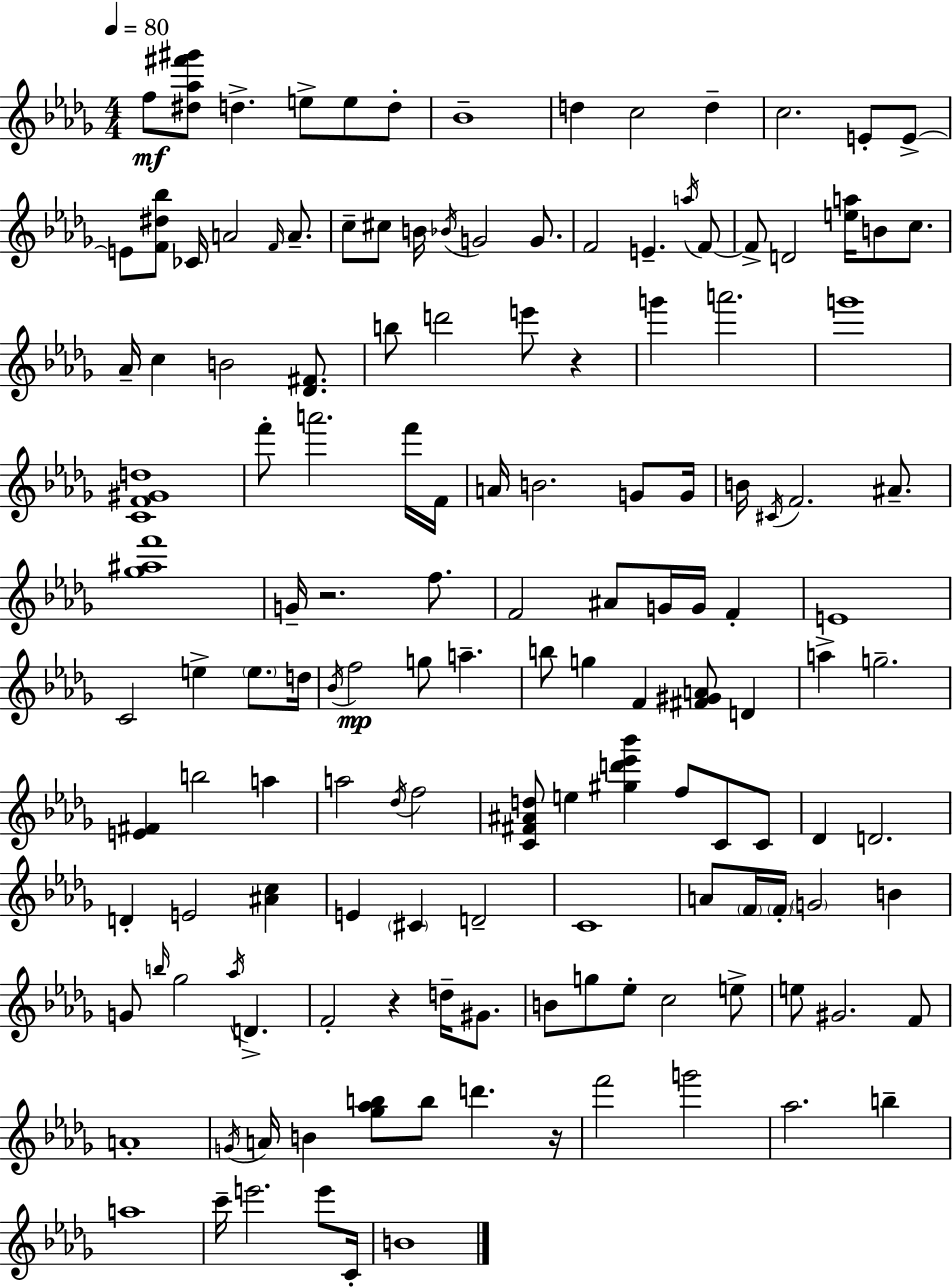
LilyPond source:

{
  \clef treble
  \numericTimeSignature
  \time 4/4
  \key bes \minor
  \tempo 4 = 80
  f''8\mf <dis'' aes'' fis''' gis'''>8 d''4.-> e''8-> e''8 d''8-. | bes'1-- | d''4 c''2 d''4-- | c''2. e'8-. e'8->~ | \break e'8 <f' dis'' bes''>8 ces'16 a'2 \grace { f'16 } a'8.-- | c''8-- cis''8 b'16 \acciaccatura { bes'16 } g'2 g'8. | f'2 e'4.-- \acciaccatura { a''16 } f'8~ | f'8-> d'2 <e'' a''>16 b'8 c''8. | \break aes'16-- c''4 b'2 <des' fis'>8. | b''8 d'''2 e'''8 r4 | g'''4 a'''2. | g'''1 | \break <c' f' gis' d''>1 | f'''8-. a'''2. f'''16 f'16 | a'16 b'2. g'8 g'16 | b'16 \acciaccatura { cis'16 } f'2. ais'8.-- | \break <ges'' ais'' f'''>1 | g'16-- r2. f''8. | f'2 ais'8 g'16 g'16 f'4-. | e'1 | \break c'2 e''4-> \parenthesize e''8. d''16 | \acciaccatura { bes'16 }\mp f''2 g''8 a''4.-- | b''8 g''4 f'4 <fis' gis' a'>8 d'4 | a''4-> g''2.-- | \break <e' fis'>4 b''2 a''4 | a''2 \acciaccatura { des''16 } f''2 | <c' fis' ais' d''>8 e''4 <gis'' d''' ees''' bes'''>4 f''8 c'8 c'8 | des'4 d'2. | \break d'4-. e'2 <ais' c''>4 | e'4 \parenthesize cis'4 d'2-- | c'1 | a'8 \parenthesize f'16 \parenthesize f'16-. \parenthesize g'2 b'4 | \break g'8 \grace { b''16 } ges''2 \acciaccatura { aes''16 } d'4.-> | f'2-. r4 d''16-- gis'8. | b'8 g''8 ees''8-. c''2 e''8-> | e''8 gis'2. f'8 | \break a'1-. | \acciaccatura { g'16 } a'16 b'4 <ges'' aes'' b''>8 b''8 d'''4. r16 | f'''2 g'''2 | aes''2. b''4-- | \break a''1 | c'''16-- e'''2. e'''8 c'16-. | b'1 | \bar "|."
}